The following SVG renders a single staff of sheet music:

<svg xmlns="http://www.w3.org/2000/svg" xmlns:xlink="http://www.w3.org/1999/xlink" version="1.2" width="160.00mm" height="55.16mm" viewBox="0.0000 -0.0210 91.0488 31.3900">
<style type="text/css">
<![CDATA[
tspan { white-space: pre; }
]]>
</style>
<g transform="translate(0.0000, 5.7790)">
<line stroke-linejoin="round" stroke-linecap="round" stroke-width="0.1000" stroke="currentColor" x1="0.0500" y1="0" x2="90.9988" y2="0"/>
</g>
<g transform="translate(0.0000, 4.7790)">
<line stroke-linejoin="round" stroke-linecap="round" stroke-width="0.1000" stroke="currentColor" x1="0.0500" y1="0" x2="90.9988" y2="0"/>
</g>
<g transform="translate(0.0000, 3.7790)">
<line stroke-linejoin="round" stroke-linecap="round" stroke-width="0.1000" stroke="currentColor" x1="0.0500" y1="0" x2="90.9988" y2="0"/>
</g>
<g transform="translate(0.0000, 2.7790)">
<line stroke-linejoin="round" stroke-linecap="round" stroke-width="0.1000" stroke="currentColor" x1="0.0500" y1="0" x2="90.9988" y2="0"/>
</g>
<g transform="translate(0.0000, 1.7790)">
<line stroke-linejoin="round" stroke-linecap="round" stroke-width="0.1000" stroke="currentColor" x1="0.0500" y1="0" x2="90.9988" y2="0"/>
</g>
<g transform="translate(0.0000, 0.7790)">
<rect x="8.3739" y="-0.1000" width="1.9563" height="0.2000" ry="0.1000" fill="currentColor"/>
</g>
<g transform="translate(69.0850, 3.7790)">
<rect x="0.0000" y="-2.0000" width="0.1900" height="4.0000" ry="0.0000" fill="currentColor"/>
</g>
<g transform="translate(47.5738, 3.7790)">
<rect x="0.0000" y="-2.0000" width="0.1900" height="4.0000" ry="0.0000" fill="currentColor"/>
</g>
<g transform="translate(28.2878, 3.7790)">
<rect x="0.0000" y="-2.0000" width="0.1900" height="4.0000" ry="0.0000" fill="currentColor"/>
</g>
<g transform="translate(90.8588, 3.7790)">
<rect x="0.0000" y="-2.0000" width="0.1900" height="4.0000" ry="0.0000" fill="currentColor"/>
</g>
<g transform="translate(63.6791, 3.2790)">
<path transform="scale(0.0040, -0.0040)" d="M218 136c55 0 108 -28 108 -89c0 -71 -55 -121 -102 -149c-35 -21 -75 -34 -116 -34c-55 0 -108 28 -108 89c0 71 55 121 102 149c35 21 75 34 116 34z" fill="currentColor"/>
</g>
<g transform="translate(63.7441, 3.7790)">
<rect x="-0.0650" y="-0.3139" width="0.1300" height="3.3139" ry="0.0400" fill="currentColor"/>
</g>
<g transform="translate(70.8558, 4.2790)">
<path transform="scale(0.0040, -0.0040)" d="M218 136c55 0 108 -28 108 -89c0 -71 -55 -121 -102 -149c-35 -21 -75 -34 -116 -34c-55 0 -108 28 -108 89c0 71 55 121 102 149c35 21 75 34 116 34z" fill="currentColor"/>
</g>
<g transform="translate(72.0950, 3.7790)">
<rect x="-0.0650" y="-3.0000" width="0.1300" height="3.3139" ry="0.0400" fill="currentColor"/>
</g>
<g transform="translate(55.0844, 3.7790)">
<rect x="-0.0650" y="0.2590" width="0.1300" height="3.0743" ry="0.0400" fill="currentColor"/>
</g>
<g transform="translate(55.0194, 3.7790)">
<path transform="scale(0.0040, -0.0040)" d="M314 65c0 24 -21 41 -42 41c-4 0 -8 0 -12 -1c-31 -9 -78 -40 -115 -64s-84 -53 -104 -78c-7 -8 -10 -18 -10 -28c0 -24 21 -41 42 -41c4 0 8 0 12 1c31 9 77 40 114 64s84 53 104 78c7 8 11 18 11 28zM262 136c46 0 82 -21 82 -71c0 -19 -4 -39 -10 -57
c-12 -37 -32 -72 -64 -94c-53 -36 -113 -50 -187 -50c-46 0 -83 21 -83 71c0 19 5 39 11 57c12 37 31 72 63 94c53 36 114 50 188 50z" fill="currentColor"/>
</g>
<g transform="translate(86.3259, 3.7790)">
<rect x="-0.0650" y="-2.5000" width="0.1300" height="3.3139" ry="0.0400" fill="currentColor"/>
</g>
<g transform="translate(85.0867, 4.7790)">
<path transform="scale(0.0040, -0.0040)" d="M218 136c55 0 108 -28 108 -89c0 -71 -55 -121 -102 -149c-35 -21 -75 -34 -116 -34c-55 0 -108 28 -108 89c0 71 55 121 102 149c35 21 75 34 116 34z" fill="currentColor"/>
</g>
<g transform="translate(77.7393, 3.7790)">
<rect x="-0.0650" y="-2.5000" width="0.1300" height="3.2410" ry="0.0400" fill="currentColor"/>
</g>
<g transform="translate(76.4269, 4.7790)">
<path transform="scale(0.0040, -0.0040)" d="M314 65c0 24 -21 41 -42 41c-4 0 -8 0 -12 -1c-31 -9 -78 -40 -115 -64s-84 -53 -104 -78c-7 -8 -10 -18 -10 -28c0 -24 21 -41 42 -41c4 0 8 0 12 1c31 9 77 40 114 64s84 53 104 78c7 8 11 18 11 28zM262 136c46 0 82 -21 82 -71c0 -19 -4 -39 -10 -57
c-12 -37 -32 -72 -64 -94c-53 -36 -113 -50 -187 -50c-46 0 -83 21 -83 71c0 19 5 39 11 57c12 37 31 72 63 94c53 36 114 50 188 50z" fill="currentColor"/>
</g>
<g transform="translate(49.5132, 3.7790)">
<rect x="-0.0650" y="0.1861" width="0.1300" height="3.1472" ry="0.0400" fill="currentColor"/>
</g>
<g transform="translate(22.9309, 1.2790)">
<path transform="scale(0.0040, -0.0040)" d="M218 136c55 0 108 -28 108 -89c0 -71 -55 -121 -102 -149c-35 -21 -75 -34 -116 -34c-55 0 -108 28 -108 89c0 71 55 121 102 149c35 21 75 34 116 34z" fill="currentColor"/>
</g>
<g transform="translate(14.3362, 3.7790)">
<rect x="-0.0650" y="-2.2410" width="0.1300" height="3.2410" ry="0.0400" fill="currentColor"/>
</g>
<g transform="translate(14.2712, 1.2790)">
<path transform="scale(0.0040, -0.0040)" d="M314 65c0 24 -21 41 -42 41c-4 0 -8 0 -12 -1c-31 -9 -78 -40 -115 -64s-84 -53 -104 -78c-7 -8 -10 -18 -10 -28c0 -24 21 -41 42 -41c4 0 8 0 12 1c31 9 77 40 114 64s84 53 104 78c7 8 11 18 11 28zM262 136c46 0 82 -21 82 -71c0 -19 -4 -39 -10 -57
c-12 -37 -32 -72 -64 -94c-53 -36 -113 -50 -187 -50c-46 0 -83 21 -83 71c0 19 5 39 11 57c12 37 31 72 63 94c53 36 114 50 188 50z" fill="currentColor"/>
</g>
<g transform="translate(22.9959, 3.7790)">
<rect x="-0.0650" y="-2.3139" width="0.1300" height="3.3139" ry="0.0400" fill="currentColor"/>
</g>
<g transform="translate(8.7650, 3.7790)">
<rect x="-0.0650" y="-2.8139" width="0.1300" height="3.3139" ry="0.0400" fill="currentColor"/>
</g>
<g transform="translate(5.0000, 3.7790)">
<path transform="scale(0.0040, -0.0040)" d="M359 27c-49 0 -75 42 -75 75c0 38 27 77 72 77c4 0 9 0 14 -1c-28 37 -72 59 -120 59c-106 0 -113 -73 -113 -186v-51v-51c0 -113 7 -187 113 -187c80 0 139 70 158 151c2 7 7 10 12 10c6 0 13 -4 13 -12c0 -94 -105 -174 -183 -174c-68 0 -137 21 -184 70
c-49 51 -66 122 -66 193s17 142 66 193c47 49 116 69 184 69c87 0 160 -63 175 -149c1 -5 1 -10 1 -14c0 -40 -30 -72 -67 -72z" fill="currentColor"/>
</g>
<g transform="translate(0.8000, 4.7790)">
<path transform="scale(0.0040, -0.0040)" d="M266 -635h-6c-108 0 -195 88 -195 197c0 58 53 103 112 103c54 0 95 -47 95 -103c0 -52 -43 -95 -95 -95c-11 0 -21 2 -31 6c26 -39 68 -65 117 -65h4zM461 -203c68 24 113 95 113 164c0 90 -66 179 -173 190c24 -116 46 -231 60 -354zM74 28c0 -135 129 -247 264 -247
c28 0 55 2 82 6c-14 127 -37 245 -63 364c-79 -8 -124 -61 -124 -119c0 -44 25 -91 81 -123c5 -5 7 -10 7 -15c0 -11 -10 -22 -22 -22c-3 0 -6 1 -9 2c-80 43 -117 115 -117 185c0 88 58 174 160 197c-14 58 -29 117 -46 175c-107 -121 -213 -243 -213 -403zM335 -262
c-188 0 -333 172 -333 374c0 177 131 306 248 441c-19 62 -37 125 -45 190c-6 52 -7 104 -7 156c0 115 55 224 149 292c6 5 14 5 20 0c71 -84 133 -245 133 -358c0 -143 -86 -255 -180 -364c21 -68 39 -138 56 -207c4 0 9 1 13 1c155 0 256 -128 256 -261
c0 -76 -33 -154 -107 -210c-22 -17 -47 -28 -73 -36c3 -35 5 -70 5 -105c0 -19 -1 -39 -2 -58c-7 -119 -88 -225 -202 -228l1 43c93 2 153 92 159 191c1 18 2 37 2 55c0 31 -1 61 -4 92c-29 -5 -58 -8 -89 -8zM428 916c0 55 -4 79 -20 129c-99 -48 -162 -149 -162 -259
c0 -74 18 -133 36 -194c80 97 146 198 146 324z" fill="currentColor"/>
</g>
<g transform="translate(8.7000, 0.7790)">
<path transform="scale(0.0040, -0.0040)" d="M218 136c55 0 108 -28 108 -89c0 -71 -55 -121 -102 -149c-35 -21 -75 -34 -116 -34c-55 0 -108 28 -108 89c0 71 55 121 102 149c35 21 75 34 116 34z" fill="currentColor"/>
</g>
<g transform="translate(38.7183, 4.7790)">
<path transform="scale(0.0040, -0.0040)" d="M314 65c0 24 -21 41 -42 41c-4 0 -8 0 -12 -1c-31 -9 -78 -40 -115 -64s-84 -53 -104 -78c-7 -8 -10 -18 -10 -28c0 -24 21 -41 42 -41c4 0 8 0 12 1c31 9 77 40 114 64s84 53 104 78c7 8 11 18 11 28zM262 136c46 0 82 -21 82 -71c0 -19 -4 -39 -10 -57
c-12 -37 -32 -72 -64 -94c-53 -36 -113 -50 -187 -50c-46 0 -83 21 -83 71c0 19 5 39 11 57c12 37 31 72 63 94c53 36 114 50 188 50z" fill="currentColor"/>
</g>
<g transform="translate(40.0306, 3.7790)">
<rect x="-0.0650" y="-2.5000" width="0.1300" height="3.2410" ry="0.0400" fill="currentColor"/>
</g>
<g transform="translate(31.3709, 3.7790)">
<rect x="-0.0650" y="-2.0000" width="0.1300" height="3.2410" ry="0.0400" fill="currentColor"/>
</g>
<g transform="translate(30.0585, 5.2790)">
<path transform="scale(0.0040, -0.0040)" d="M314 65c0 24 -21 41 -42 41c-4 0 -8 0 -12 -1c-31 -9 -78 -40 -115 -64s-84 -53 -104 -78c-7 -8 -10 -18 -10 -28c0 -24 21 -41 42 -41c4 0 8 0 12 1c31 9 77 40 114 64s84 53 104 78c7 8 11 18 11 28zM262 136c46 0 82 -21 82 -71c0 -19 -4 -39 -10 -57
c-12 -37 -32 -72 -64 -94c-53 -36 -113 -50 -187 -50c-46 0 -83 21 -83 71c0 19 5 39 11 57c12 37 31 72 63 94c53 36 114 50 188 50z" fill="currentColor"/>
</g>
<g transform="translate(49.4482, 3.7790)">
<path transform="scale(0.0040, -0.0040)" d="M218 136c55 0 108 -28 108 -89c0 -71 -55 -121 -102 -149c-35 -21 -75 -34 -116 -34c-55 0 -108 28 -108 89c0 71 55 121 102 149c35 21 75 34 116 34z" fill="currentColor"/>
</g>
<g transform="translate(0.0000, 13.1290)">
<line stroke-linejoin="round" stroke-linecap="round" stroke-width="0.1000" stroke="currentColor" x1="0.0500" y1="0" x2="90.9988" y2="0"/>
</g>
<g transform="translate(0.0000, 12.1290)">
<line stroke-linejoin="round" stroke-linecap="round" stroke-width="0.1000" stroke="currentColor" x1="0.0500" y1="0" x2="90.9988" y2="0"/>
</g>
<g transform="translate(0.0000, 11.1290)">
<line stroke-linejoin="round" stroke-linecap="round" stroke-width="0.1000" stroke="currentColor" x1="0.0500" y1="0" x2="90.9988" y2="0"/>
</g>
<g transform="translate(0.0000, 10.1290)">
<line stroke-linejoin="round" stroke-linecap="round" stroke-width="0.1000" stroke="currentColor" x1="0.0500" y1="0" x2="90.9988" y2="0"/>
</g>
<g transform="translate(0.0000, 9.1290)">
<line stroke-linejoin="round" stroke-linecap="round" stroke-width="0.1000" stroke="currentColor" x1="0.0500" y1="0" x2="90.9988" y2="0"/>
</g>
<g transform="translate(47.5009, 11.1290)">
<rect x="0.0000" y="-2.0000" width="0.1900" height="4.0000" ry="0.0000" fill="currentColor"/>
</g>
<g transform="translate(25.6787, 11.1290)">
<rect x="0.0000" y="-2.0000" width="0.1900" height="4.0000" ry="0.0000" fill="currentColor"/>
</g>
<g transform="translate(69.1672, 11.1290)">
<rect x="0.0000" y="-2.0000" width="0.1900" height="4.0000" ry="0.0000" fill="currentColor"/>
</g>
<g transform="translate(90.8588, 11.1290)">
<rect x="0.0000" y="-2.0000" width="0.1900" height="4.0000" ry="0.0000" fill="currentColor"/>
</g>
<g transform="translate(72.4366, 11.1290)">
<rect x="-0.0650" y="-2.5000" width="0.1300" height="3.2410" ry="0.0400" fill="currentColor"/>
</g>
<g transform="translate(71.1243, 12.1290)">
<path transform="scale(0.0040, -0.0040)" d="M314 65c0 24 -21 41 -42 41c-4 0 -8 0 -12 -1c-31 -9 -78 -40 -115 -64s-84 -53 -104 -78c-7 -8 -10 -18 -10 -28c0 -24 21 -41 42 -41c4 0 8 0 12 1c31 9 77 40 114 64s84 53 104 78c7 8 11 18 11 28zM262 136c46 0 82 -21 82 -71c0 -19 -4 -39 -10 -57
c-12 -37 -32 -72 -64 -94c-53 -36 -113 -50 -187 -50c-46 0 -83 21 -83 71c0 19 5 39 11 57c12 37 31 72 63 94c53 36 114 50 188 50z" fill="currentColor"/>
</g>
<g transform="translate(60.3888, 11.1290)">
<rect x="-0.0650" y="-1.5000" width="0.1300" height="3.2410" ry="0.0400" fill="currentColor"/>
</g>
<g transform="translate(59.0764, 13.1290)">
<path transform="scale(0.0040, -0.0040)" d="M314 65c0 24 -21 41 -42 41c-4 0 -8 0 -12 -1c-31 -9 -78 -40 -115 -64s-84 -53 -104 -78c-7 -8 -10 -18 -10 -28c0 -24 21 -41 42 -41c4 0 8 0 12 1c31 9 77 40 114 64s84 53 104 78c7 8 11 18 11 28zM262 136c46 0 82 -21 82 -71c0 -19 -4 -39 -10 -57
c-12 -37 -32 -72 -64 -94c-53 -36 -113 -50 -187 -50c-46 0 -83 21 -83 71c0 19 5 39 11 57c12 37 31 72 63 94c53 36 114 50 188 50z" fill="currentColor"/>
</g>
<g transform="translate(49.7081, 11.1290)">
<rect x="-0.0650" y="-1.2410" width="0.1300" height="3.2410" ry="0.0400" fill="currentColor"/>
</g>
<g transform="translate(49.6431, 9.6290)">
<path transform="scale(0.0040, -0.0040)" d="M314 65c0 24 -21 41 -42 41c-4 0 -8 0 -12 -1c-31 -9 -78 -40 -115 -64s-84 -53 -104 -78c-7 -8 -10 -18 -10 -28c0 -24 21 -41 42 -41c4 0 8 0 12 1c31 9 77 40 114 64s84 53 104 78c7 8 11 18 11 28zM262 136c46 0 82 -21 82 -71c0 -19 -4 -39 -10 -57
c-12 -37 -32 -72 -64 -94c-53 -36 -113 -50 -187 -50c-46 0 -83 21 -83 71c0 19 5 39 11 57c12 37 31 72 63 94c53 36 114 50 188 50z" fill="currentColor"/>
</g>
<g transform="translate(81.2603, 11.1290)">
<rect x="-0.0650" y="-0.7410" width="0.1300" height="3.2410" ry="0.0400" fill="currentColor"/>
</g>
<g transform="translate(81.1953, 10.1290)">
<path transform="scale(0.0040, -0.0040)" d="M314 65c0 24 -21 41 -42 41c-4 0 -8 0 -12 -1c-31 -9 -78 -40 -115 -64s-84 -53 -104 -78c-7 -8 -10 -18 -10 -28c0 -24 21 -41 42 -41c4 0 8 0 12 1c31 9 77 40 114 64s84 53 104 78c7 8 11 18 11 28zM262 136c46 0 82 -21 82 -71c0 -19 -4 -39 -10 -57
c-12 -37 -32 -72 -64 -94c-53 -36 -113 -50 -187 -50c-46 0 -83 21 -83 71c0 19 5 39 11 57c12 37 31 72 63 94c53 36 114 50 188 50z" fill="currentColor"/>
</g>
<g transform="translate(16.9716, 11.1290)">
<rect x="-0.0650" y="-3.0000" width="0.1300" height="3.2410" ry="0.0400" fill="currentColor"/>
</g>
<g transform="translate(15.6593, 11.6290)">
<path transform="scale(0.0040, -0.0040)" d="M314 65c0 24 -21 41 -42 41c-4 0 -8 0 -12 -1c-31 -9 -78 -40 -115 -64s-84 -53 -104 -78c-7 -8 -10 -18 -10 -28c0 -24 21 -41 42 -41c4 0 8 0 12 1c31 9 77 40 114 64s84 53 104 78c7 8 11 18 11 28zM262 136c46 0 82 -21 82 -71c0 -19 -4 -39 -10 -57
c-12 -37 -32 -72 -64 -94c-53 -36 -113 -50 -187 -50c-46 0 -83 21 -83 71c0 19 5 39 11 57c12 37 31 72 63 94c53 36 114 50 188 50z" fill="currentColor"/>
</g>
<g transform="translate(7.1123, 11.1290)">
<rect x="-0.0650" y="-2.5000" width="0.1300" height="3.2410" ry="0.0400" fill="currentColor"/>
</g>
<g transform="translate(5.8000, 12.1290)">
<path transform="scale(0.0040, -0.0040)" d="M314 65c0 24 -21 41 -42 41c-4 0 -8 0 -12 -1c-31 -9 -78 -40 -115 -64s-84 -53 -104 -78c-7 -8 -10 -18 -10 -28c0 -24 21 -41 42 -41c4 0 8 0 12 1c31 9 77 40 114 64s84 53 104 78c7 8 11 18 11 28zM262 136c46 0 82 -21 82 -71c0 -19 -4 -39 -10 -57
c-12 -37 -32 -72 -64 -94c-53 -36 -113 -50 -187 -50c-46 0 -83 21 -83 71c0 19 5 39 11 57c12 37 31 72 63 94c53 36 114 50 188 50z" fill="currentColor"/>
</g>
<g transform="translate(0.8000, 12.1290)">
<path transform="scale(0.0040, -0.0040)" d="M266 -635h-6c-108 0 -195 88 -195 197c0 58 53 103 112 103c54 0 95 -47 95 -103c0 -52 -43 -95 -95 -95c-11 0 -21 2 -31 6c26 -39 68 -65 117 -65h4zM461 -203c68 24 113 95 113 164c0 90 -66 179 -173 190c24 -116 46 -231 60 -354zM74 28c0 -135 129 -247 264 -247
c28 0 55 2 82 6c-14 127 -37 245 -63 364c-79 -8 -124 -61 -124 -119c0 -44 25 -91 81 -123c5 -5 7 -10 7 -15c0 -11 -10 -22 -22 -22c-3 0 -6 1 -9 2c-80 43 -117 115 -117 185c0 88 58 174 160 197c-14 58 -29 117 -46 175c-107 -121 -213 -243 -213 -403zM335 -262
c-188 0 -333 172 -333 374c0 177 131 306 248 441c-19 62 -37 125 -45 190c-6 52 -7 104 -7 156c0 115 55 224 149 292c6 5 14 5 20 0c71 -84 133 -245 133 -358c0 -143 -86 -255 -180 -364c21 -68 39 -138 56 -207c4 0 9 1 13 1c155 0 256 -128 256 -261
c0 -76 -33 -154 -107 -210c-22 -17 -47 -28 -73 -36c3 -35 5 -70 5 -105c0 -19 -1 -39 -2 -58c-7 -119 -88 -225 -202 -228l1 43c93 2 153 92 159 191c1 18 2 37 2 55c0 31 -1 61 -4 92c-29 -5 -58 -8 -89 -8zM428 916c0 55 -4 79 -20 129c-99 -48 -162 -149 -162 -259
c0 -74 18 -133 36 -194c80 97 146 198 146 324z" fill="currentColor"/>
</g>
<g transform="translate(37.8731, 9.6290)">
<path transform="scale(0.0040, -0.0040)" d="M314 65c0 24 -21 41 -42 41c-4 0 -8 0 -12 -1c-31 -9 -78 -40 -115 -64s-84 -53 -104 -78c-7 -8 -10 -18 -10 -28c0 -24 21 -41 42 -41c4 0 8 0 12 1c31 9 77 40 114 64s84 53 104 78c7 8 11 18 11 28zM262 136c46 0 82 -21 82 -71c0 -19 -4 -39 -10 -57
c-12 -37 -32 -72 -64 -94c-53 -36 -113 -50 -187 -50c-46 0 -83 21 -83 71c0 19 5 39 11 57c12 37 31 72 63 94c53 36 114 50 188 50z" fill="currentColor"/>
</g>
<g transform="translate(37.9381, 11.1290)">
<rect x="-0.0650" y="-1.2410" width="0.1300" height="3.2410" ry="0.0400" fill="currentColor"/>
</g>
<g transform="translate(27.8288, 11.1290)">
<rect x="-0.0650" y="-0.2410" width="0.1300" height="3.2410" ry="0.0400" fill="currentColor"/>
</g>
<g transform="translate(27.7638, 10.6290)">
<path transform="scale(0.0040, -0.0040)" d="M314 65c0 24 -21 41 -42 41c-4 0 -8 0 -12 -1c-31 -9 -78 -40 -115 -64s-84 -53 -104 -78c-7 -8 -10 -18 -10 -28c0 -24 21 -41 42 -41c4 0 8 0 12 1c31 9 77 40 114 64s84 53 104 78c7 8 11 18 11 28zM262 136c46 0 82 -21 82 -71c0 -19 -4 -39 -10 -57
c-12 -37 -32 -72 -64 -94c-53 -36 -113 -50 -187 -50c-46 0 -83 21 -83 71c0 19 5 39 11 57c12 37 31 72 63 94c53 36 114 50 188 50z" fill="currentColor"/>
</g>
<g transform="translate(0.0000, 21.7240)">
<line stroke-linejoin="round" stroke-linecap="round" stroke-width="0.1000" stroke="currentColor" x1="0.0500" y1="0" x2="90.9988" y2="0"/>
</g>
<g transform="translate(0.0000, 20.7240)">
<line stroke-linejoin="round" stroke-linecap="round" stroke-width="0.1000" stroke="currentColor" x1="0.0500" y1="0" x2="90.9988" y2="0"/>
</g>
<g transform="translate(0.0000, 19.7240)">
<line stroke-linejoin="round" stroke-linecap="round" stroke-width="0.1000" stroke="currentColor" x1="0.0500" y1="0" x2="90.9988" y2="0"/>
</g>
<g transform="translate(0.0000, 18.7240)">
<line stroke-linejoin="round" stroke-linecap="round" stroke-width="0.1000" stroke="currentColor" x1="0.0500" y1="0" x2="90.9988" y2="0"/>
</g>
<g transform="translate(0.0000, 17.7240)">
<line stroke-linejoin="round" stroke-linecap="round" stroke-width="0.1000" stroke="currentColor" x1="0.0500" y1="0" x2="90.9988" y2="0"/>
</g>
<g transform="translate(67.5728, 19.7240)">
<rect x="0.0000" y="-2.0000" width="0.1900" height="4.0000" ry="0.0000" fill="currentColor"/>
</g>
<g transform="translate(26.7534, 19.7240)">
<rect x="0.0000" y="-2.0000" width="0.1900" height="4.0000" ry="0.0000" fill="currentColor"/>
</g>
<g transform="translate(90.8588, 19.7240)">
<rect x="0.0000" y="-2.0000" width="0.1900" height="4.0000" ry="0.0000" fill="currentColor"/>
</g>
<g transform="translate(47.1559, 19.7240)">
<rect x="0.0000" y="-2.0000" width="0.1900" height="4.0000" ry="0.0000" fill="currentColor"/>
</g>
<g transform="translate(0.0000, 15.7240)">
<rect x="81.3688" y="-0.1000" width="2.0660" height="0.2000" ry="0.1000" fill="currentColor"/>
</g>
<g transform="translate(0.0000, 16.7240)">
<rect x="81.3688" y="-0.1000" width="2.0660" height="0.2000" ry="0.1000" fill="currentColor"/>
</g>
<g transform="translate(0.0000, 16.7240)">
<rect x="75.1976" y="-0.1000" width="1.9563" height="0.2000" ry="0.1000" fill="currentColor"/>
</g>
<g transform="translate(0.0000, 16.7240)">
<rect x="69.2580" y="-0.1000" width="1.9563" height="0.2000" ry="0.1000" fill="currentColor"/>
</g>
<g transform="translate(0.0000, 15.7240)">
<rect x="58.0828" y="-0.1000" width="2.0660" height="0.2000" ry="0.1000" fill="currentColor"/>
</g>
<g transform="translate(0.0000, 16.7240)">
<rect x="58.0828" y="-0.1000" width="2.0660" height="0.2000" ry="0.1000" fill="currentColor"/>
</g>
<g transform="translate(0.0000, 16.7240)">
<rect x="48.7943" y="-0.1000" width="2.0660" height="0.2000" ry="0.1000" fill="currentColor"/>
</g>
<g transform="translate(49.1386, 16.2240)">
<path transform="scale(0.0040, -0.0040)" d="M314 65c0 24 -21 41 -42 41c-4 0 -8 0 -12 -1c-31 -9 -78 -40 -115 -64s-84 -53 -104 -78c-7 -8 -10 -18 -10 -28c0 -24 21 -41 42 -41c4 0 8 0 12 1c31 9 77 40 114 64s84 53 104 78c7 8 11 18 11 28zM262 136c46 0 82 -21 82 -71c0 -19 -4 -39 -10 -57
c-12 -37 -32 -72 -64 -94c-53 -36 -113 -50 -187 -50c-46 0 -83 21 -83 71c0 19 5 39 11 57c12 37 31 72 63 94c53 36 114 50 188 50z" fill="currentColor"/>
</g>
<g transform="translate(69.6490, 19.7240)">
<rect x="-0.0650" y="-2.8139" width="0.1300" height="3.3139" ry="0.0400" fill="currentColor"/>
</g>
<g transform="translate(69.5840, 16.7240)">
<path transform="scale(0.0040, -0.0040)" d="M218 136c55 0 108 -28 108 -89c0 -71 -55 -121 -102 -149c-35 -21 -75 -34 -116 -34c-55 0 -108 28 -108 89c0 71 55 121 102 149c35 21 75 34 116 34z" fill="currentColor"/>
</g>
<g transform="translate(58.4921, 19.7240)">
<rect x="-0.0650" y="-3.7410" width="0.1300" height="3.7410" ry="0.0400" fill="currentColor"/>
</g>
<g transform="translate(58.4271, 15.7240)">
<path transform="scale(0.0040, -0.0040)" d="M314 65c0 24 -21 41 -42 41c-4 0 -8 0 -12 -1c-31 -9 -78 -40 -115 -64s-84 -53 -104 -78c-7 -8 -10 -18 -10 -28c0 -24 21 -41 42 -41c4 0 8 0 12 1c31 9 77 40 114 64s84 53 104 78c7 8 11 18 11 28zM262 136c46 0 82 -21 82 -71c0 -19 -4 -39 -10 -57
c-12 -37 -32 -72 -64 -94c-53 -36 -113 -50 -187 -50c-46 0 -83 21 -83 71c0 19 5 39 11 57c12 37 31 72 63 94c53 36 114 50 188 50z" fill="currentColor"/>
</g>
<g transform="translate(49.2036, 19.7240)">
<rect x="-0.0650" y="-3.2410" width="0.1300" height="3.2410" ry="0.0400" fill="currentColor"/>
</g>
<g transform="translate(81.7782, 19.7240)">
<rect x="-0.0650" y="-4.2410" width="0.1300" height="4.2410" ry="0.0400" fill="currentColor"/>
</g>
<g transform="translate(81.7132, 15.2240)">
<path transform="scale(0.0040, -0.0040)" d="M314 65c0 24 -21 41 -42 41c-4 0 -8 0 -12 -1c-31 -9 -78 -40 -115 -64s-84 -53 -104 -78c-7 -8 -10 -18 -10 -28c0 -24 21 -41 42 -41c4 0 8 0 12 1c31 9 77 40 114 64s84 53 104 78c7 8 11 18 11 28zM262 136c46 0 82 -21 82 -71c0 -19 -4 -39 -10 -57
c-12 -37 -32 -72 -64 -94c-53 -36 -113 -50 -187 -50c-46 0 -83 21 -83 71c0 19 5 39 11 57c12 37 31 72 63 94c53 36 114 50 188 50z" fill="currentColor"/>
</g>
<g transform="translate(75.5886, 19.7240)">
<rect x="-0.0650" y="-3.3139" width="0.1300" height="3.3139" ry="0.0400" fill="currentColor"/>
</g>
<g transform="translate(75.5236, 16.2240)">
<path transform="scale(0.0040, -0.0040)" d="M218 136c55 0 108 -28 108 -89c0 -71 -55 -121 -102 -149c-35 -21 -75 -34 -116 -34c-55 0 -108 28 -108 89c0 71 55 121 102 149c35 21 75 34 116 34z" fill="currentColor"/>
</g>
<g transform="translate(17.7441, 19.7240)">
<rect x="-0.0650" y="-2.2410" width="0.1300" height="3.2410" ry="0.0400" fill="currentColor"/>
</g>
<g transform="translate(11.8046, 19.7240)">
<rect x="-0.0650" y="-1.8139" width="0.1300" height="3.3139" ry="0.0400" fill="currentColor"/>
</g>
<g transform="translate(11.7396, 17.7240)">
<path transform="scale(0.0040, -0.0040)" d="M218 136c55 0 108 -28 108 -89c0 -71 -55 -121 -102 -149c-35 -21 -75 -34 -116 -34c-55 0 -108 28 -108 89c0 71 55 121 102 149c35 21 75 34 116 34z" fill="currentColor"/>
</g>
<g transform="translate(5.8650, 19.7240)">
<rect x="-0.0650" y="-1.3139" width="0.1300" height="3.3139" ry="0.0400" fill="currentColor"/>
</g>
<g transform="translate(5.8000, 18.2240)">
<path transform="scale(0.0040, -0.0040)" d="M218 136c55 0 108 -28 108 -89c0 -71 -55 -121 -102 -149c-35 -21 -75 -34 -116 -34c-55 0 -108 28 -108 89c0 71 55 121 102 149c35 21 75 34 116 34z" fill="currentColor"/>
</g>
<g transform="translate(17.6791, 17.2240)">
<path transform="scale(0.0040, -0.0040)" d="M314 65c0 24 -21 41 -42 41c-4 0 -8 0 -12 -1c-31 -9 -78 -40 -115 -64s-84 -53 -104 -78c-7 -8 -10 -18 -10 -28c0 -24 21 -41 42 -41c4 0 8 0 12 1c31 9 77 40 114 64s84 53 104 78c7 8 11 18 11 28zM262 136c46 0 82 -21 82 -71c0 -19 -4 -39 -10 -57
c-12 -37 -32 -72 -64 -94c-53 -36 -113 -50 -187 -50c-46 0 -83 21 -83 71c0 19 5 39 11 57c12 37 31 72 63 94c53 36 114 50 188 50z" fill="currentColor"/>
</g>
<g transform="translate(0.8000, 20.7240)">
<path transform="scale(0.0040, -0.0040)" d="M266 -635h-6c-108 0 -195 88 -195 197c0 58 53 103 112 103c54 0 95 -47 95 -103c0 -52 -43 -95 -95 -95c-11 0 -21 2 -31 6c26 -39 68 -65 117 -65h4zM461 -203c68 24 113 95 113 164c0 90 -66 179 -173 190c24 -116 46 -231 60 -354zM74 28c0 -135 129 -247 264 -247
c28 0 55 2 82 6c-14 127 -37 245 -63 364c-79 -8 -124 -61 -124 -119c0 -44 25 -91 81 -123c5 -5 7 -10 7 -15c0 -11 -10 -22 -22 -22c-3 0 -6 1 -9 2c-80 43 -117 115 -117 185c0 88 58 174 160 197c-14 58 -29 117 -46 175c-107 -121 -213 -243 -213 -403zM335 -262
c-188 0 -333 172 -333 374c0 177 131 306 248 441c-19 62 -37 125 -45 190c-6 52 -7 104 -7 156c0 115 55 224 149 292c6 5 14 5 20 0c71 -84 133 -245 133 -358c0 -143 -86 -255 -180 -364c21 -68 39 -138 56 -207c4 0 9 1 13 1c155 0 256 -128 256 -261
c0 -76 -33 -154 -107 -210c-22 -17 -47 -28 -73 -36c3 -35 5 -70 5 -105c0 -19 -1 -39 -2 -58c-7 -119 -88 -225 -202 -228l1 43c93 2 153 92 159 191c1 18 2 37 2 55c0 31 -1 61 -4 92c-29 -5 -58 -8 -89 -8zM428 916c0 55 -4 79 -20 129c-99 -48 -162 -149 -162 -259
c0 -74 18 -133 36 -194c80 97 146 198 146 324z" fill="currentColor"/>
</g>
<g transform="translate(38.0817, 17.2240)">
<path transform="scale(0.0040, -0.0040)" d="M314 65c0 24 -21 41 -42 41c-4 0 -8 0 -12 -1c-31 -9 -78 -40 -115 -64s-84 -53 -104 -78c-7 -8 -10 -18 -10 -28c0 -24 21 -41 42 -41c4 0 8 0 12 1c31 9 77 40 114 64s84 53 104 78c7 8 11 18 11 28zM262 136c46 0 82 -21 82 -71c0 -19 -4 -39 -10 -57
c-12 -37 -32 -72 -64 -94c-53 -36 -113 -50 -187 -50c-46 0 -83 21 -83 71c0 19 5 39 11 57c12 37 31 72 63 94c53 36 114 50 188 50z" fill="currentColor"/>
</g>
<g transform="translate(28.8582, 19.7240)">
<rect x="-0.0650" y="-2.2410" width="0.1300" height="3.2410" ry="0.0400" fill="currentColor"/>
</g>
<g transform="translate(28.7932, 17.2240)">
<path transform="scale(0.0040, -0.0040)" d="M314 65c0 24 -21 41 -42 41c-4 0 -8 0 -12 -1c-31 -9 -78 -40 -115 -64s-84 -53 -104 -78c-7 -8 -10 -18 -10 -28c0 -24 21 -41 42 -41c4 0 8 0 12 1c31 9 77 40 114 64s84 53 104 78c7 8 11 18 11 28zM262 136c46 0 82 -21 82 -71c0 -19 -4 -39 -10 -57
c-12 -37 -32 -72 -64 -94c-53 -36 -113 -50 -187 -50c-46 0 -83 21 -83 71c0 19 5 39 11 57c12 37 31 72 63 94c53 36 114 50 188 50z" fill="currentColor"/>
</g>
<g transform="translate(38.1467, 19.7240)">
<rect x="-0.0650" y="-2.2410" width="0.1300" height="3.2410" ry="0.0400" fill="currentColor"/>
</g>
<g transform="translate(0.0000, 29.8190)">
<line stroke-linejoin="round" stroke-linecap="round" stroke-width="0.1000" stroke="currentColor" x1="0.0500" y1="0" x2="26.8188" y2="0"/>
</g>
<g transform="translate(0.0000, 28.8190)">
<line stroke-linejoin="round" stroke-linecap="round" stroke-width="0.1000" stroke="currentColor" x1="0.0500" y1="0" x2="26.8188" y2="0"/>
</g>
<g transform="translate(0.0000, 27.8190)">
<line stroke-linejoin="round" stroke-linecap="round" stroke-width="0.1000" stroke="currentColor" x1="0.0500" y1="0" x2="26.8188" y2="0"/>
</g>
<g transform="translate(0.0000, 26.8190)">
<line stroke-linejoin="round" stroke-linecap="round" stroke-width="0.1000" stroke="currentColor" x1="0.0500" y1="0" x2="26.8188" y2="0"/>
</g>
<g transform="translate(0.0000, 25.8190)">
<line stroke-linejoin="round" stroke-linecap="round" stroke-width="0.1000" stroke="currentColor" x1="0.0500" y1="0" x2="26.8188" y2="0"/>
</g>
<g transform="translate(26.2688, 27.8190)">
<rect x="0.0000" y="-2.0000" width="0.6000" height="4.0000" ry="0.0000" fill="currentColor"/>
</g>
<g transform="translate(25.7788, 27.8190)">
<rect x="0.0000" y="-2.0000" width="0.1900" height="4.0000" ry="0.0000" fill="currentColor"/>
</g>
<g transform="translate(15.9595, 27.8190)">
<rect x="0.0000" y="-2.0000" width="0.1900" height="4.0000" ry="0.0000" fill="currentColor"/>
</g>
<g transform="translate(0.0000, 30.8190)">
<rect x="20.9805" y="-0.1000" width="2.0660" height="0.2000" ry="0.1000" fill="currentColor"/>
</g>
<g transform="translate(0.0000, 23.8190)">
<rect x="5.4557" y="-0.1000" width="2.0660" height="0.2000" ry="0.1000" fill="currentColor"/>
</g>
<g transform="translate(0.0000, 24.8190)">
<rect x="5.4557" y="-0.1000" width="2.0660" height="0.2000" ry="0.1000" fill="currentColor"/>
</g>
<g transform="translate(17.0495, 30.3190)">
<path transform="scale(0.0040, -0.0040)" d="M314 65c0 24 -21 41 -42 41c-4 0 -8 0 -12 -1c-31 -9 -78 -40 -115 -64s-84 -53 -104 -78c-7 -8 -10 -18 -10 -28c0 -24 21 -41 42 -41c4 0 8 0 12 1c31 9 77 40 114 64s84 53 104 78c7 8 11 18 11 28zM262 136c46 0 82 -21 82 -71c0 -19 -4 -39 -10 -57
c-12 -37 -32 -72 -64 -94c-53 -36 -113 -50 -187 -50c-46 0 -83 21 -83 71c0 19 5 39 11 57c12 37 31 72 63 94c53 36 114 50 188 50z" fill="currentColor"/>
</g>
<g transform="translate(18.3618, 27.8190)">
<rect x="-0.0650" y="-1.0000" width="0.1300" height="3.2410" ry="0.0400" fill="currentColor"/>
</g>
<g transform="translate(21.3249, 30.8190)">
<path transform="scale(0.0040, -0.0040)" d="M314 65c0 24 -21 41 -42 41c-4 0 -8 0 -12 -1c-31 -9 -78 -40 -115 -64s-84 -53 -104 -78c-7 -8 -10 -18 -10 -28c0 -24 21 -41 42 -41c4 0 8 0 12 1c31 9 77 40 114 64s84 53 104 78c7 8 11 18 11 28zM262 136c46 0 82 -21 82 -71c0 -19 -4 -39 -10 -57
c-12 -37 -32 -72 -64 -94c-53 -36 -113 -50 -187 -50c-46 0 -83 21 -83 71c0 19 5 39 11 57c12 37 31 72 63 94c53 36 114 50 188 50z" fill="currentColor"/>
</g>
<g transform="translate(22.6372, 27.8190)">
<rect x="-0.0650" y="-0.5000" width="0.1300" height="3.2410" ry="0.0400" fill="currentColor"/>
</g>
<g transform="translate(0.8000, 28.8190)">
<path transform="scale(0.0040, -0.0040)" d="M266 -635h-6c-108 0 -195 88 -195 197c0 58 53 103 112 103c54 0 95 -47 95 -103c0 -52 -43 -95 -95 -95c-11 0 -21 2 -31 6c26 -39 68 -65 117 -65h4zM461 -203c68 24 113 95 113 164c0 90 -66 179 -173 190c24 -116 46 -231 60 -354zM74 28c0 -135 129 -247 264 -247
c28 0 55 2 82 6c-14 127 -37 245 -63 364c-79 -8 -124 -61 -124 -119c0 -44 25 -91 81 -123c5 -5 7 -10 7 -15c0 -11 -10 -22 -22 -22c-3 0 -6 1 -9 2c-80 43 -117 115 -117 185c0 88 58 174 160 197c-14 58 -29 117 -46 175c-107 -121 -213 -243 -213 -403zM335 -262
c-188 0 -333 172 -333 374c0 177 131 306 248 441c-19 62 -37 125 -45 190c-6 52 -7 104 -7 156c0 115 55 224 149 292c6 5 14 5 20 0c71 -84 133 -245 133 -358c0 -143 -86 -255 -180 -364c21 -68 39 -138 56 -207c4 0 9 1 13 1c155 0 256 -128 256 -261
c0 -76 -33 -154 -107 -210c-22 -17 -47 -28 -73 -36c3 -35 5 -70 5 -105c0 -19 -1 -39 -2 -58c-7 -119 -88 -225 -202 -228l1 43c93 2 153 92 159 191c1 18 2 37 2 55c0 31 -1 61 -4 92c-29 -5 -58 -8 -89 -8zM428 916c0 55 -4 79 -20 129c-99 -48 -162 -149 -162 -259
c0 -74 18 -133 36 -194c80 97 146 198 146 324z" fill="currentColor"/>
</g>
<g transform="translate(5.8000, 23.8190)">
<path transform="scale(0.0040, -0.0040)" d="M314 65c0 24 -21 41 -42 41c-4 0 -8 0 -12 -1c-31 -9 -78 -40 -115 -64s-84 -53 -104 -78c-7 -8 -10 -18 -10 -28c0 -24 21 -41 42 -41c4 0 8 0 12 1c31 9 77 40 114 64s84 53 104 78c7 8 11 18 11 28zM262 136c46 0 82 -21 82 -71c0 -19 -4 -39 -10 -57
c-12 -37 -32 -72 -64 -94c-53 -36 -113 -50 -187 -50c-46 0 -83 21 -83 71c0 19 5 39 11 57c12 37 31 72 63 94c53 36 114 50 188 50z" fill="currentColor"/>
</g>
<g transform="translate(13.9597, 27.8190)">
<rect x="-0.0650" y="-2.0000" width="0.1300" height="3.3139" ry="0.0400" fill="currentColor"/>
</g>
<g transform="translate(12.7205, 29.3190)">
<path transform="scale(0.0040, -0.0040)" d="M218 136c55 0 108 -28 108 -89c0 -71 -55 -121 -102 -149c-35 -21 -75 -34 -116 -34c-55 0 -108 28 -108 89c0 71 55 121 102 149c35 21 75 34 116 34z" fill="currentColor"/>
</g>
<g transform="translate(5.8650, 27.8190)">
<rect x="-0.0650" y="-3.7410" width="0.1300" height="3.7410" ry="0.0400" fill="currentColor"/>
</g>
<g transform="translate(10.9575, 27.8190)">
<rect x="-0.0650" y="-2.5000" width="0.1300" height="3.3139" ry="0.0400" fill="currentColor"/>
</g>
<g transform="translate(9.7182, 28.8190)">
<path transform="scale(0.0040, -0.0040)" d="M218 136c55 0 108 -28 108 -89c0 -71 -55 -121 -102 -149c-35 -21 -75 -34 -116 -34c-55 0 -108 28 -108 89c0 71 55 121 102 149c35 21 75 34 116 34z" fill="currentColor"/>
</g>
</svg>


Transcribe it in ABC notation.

X:1
T:
M:C
L:1/8
K:C
a2 g4 g2 | F4 G4 | B2 B4 c2 | A2 G4 G2 |
G4 A4 | c4 e4 | e4 E4 | G4 d4 |
e2 f2 g4 | g4 g4 | b4 c'4 | a2 b2 d'4 |
c'4 G2 F2 | D4 C4 |]